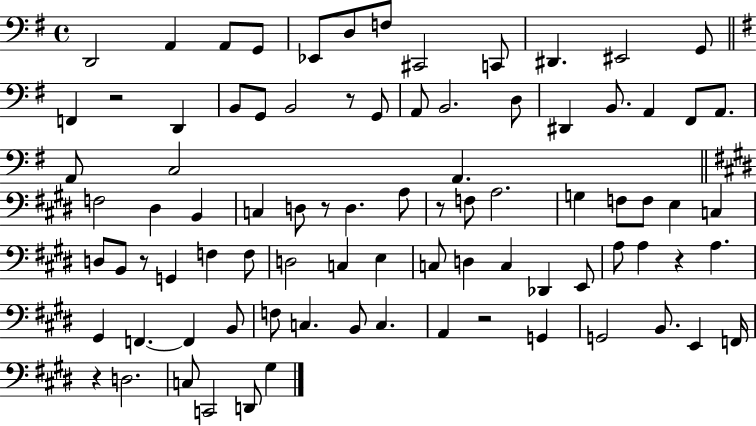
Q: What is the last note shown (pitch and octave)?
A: G#3